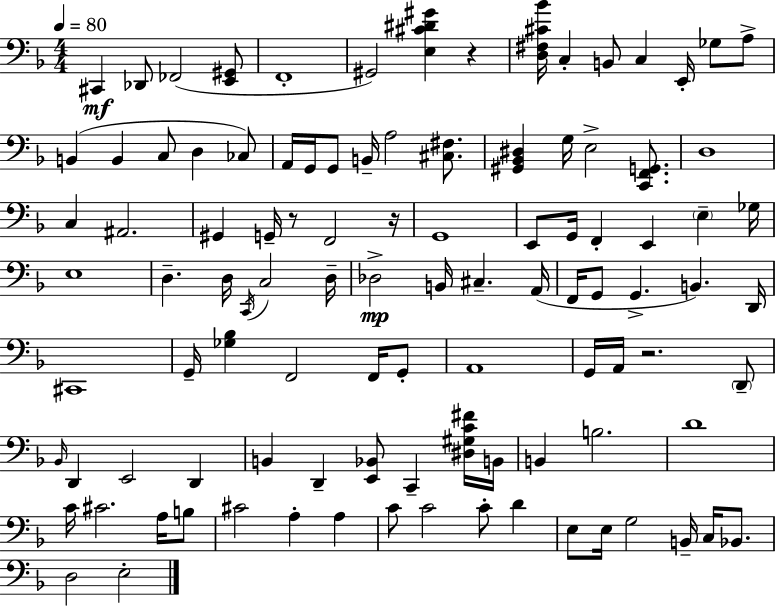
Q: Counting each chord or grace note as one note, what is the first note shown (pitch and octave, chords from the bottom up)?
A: C#2